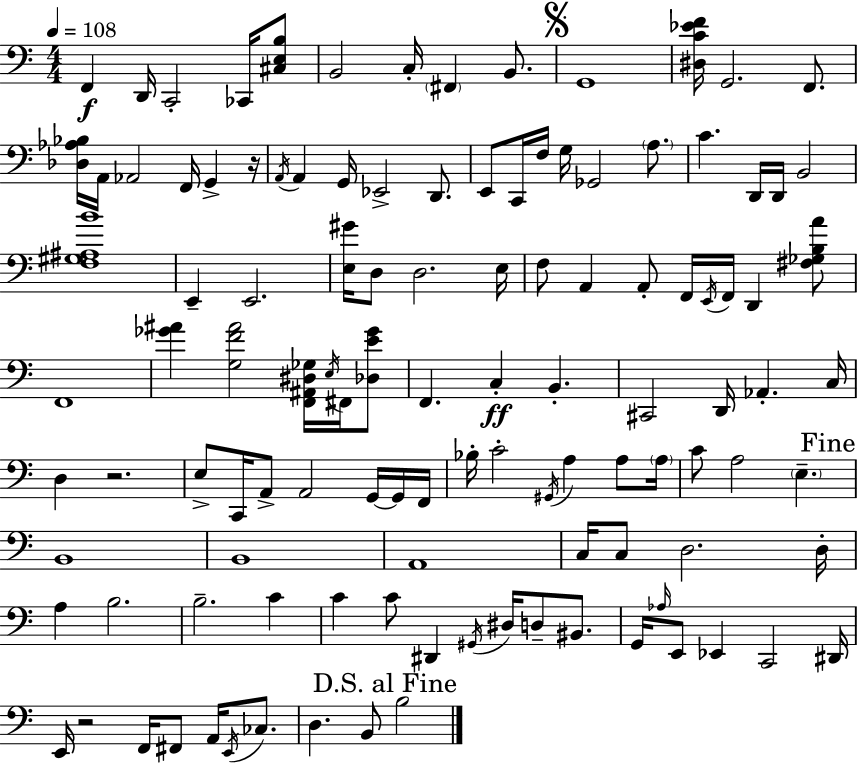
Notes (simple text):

F2/q D2/s C2/h Cb2/s [C#3,E3,B3]/e B2/h C3/s F#2/q B2/e. G2/w [D#3,C4,Eb4,F4]/s G2/h. F2/e. [Db3,Ab3,Bb3]/s A2/s Ab2/h F2/s G2/q R/s {A2/s} A2/q G2/s Eb2/h D2/e. E2/e C2/s F3/s G3/s Gb2/h A3/e. C4/q. D2/s D2/s B2/h [F3,G#3,A#3,B4]/w E2/q E2/h. [E3,G#4]/s D3/e D3/h. E3/s F3/e A2/q A2/e F2/s {E2/s} F2/s D2/q [F#3,Gb3,B3,A4]/e F2/w [Gb4,A#4]/q [G3,F4,A#4]/h [F2,A#2,D#3,Gb3]/s {E3/s} F#2/s [Db3,E4,Gb4]/e F2/q. C3/q B2/q. C#2/h D2/s Ab2/q. C3/s D3/q R/h. E3/e C2/s A2/e A2/h G2/s G2/s F2/s Bb3/s C4/h {G#2/s} A3/q A3/e A3/s C4/e A3/h E3/q. B2/w B2/w A2/w C3/s C3/e D3/h. D3/s A3/q B3/h. B3/h. C4/q C4/q C4/e D#2/q {G#2/s} D#3/s D3/e B#2/e. G2/s {Ab3/s} E2/e Eb2/q C2/h D#2/s E2/s R/h F2/s F#2/e A2/s {E2/s} Cb3/e. D3/q. B2/e B3/h